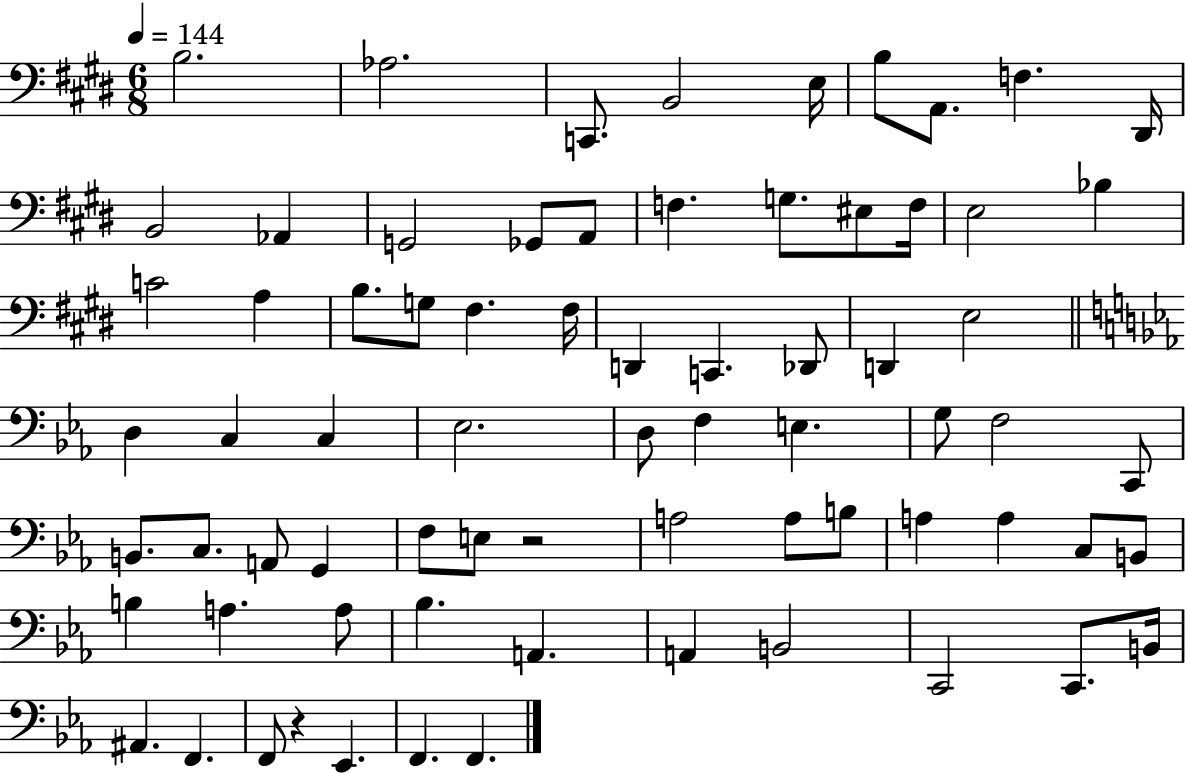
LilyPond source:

{
  \clef bass
  \numericTimeSignature
  \time 6/8
  \key e \major
  \tempo 4 = 144
  b2. | aes2. | c,8. b,2 e16 | b8 a,8. f4. dis,16 | \break b,2 aes,4 | g,2 ges,8 a,8 | f4. g8. eis8 f16 | e2 bes4 | \break c'2 a4 | b8. g8 fis4. fis16 | d,4 c,4. des,8 | d,4 e2 | \break \bar "||" \break \key c \minor d4 c4 c4 | ees2. | d8 f4 e4. | g8 f2 c,8 | \break b,8. c8. a,8 g,4 | f8 e8 r2 | a2 a8 b8 | a4 a4 c8 b,8 | \break b4 a4. a8 | bes4. a,4. | a,4 b,2 | c,2 c,8. b,16 | \break ais,4. f,4. | f,8 r4 ees,4. | f,4. f,4. | \bar "|."
}